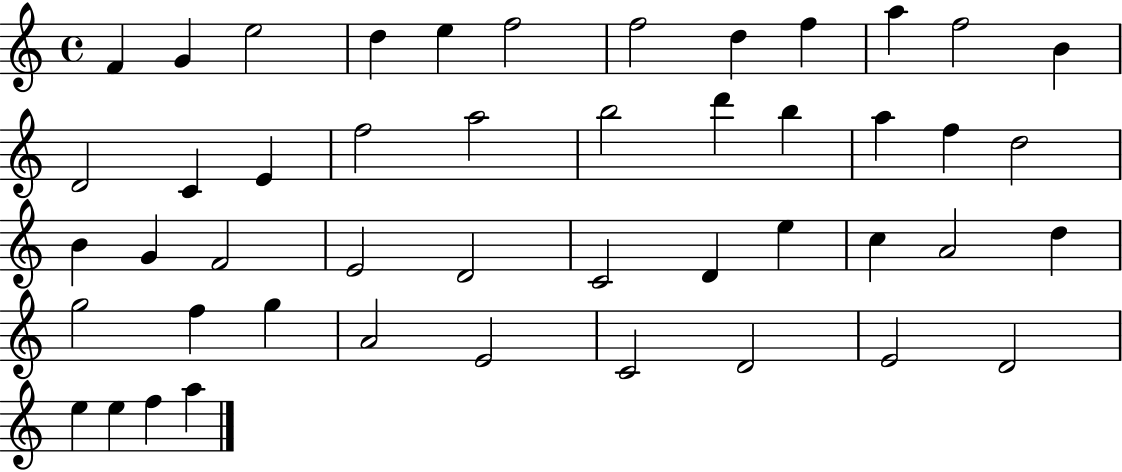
X:1
T:
M:C
L:1/8
K:C
F2 G2 e4 | d2 e2 f4 | f4 d2 f2 | a2 f4 B2 |
D4 C2 E2 | f4 a4 | b4 d'2 b2 | a2 f2 d4 |
B2 G2 F4 | E4 D4 | C4 D2 e2 | c2 A4 d2 |
g4 f2 g2 | A4 E4 | C4 D4 | E4 D4 |
e2 e2 f2 a2 |]